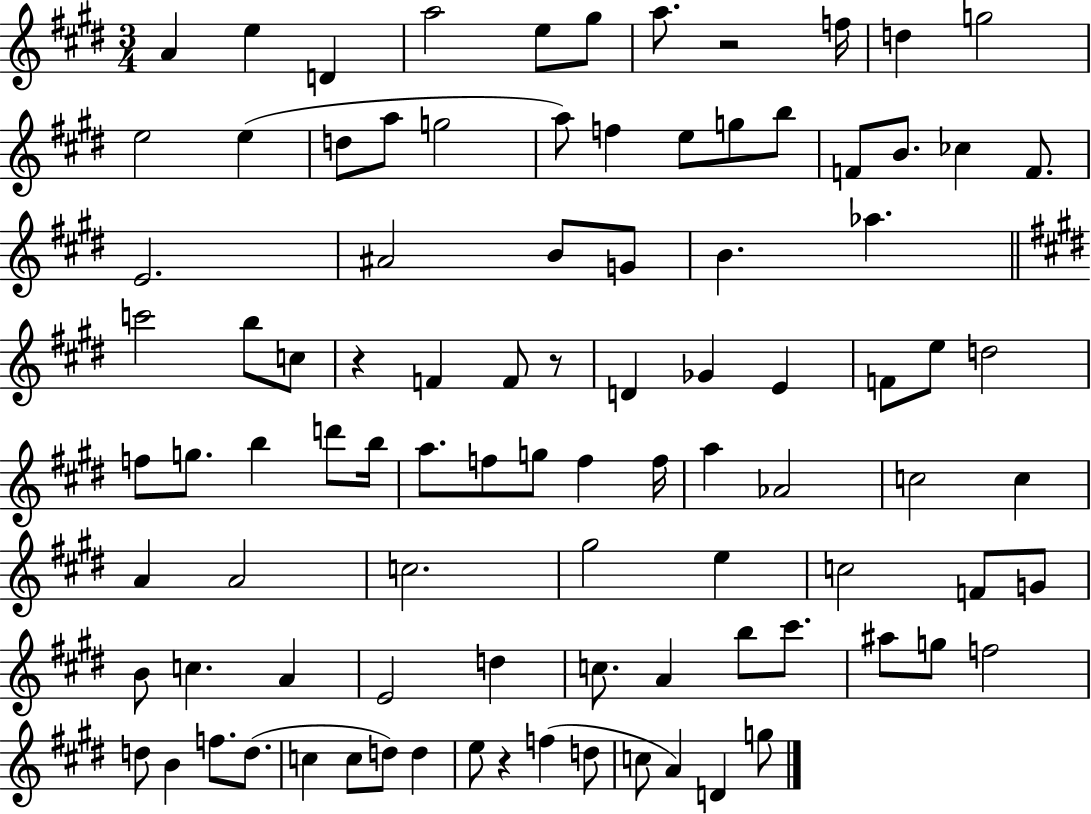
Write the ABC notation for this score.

X:1
T:
M:3/4
L:1/8
K:E
A2 e2 =D2 | a4 e g | a3/2 z4 =f/2 | =d2 =g4 |
e4 (e2 | =d a =g4 | a) =f2 e =g b | =F B3/2 _c2 =F3/2 |
E6 | ^A4 B =G | B3 _a3 ||
K:E
=c'4 b =c | z2 =F2 =F z | =D2 _G2 E2 | =F e =d4 |
=f =g3/2 b2 =d' b/2 | a3/2 =f =g =f2 =f/2 | a2 _A4 | =c4 =c2 |
A2 A4 | =c6 | g4 e2 | =c4 =F =G |
B =c3 A2 | E4 =d2 | =c3/2 A2 b ^c'3/2 | ^a =g =f4 |
=d B2 =f3/2 (=d3/2 | =c2 =c =d) =d2 | e z2 (=f2 =d | =c A2) =D2 =g |]